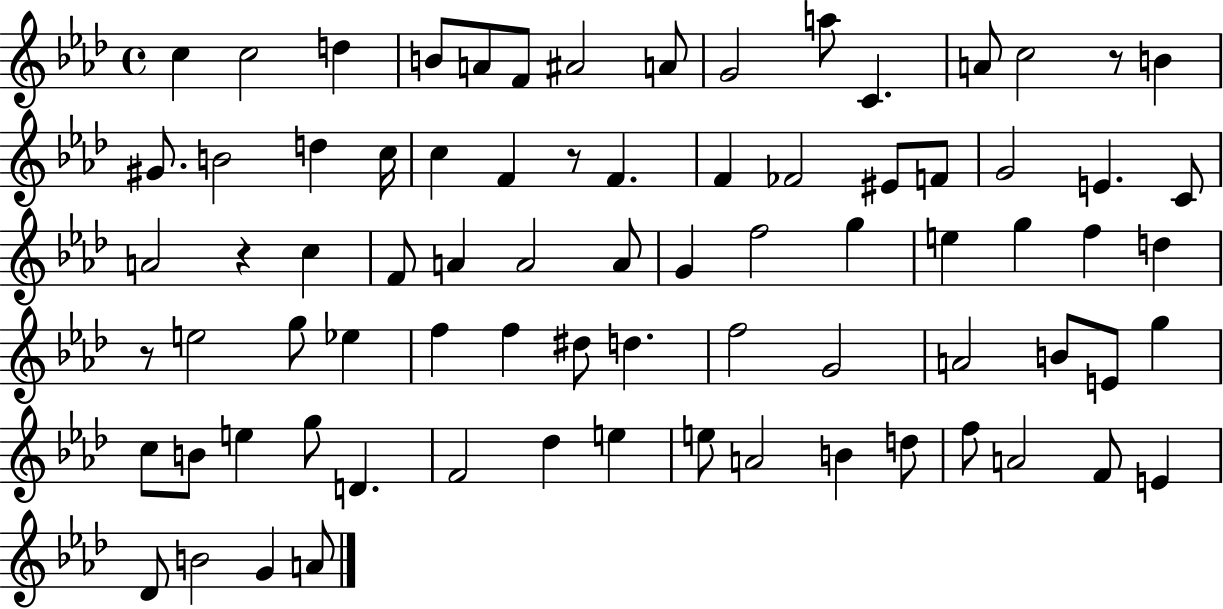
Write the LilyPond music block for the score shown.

{
  \clef treble
  \time 4/4
  \defaultTimeSignature
  \key aes \major
  c''4 c''2 d''4 | b'8 a'8 f'8 ais'2 a'8 | g'2 a''8 c'4. | a'8 c''2 r8 b'4 | \break gis'8. b'2 d''4 c''16 | c''4 f'4 r8 f'4. | f'4 fes'2 eis'8 f'8 | g'2 e'4. c'8 | \break a'2 r4 c''4 | f'8 a'4 a'2 a'8 | g'4 f''2 g''4 | e''4 g''4 f''4 d''4 | \break r8 e''2 g''8 ees''4 | f''4 f''4 dis''8 d''4. | f''2 g'2 | a'2 b'8 e'8 g''4 | \break c''8 b'8 e''4 g''8 d'4. | f'2 des''4 e''4 | e''8 a'2 b'4 d''8 | f''8 a'2 f'8 e'4 | \break des'8 b'2 g'4 a'8 | \bar "|."
}